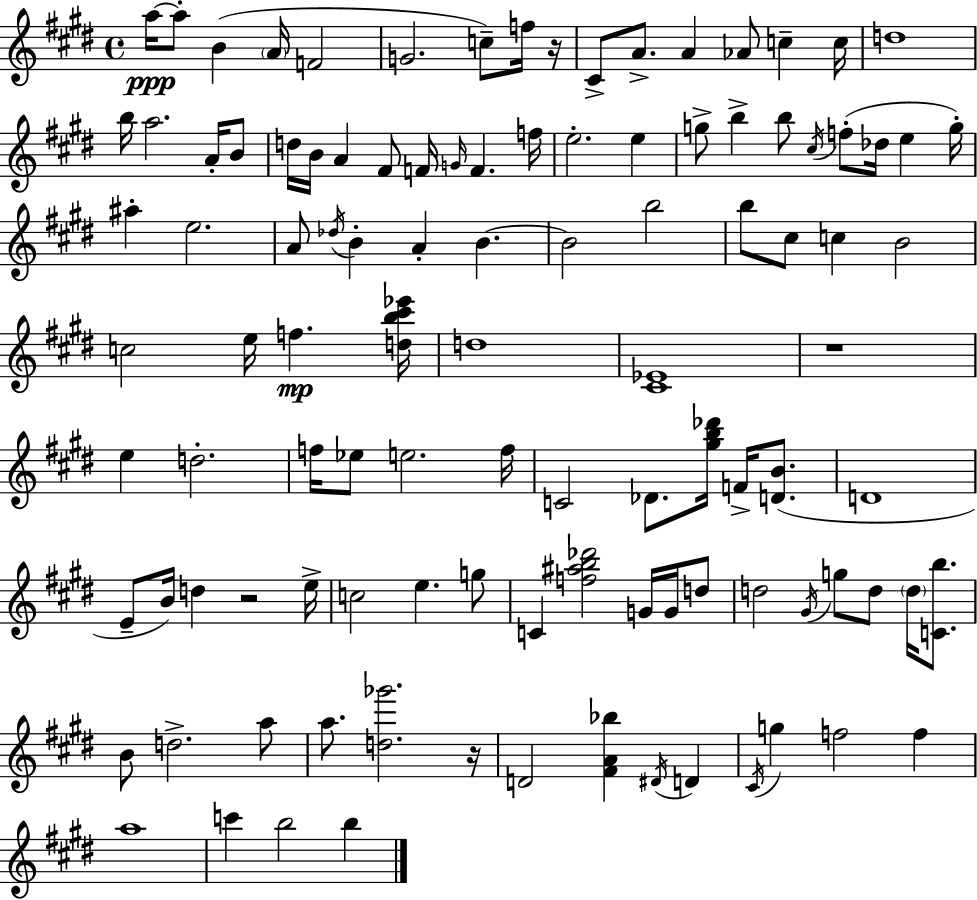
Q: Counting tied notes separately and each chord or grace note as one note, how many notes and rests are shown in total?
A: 107